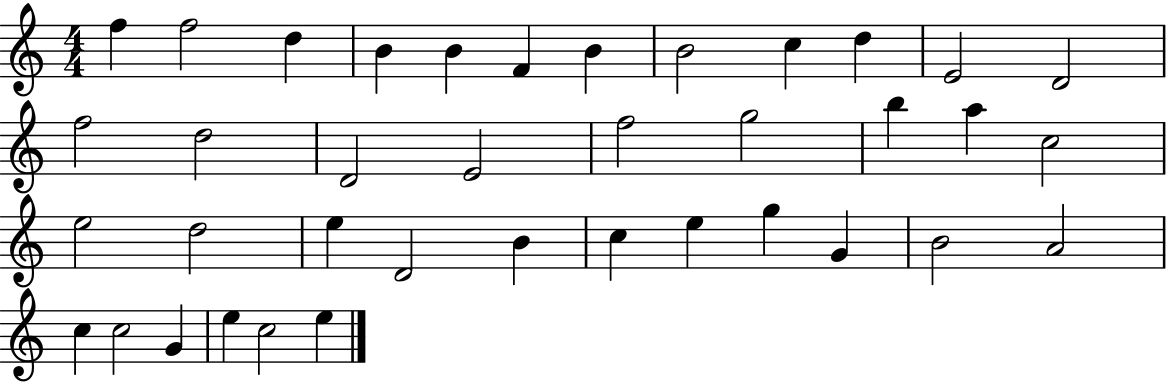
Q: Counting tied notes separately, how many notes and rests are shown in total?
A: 38